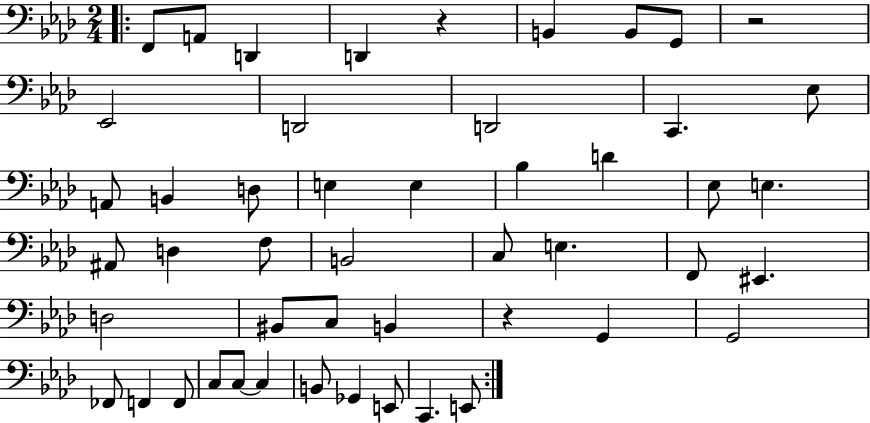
{
  \clef bass
  \numericTimeSignature
  \time 2/4
  \key aes \major
  \repeat volta 2 { \bar ".|:" f,8 a,8 d,4 | d,4 r4 | b,4 b,8 g,8 | r2 | \break ees,2 | d,2 | d,2 | c,4. ees8 | \break a,8 b,4 d8 | e4 e4 | bes4 d'4 | ees8 e4. | \break ais,8 d4 f8 | b,2 | c8 e4. | f,8 eis,4. | \break d2 | bis,8 c8 b,4 | r4 g,4 | g,2 | \break fes,8 f,4 f,8 | c8 c8~ c4 | b,8 ges,4 e,8 | c,4. e,8 | \break }
}